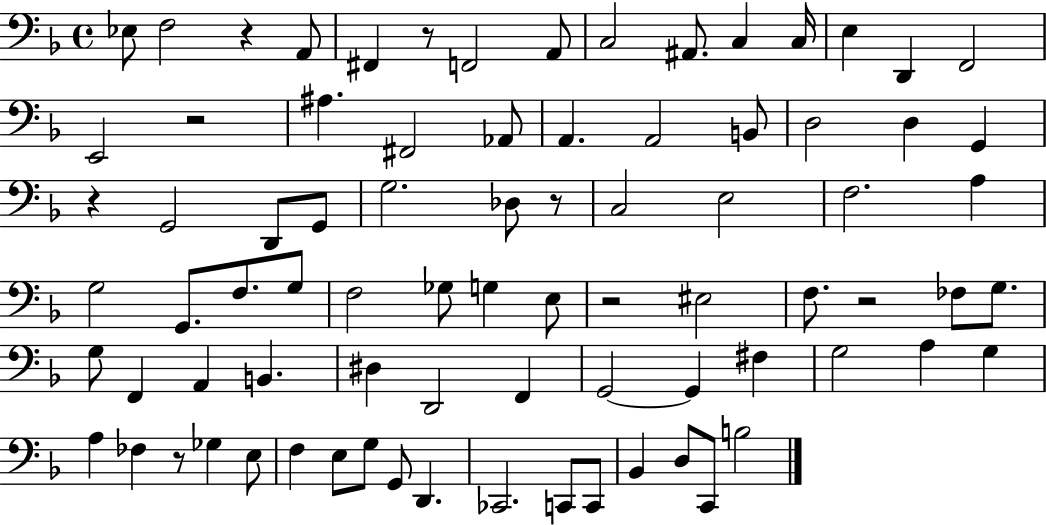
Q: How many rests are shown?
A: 8